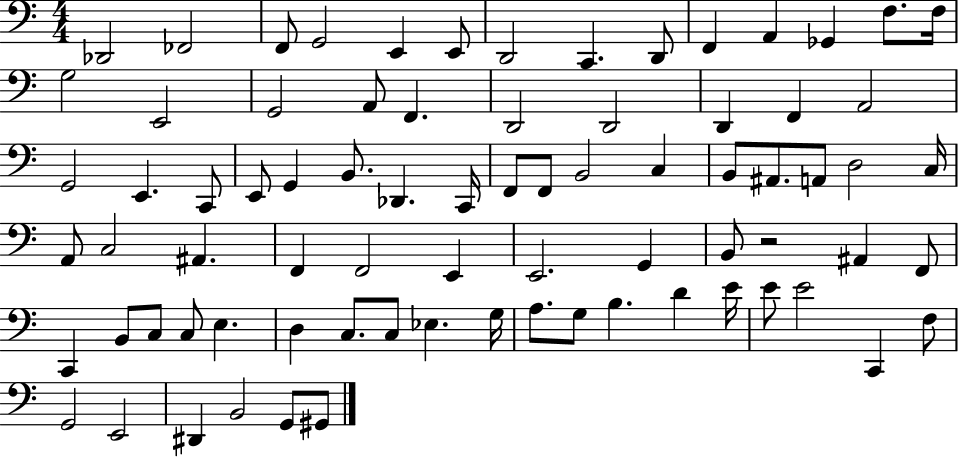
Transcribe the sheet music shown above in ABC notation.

X:1
T:
M:4/4
L:1/8
K:C clef=bass
_D,,4 _F,,4 | F,, G,,4 E,,2 E,, | D,,4 C,,3 D,, | F,,2 A,,2 _G,,2 F,3/2 F,/2 |
G,4 E,,4 | G,,4 A,, F,,3 | D,,4 D,,4 | D,,2 F,,2 A,,4 |
G,,4 E,,3 C,, | E,, G,,2 B,,3/2 _D,,3 C,,/2 | F,, F,, B,,4 C,2 | B,, ^A,,3/2 =A,, D,4 C,/2 |
A,, C,4 ^A,,3 | F,,2 F,,4 E,,2 | E,,6 G,,2 | B,, z4 ^A,,2 F,, |
C,,2 B,, C, C, E,3 | D,2 C,3/2 C, _E,3 G,/2 | A,3/2 G, B,3 D2 E/2 | E E4 C,,2 F, |
G,,4 E,,4 | ^D,,2 B,,4 G,, ^G,, |]